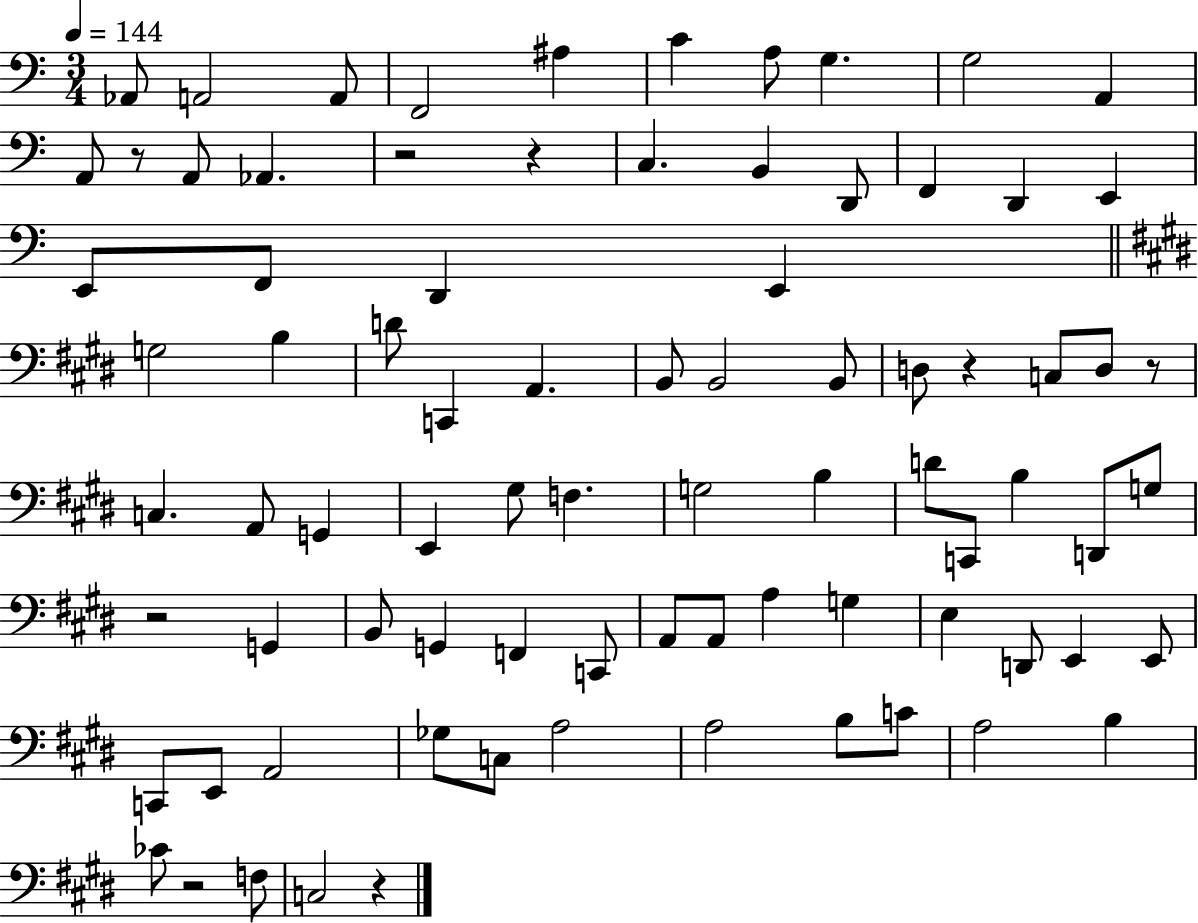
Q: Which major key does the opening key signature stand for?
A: C major